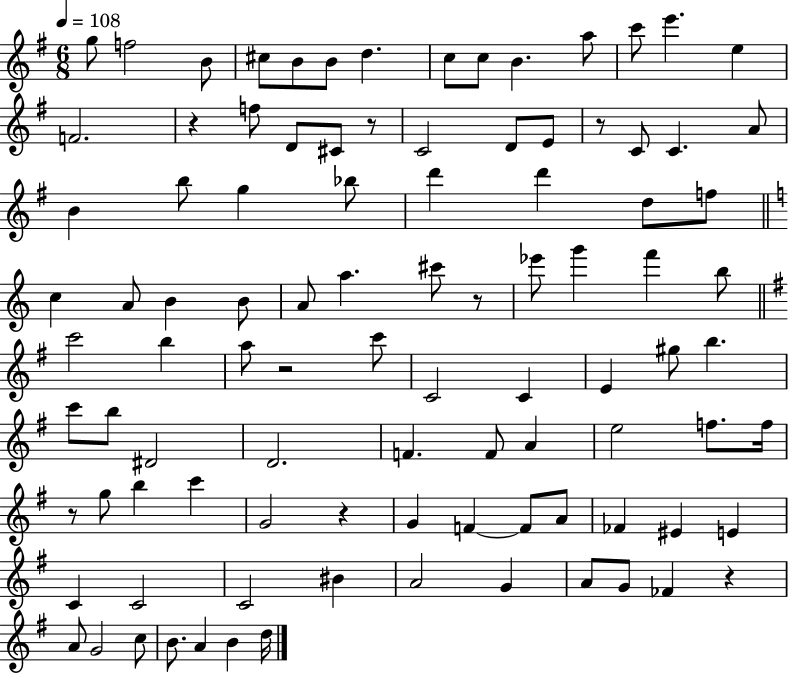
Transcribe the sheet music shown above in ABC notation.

X:1
T:
M:6/8
L:1/8
Q:1/4=108
K:G
g =f4 B | ^c B B d3 | c c B3 a | c' e'3 e2 |
=F6 | z2 =f D ^C z | C4 D E | z C C3 A |
B2 b g2 _b | d'2 d'2 d =f ||
K:C
c2 A B2 B | A a3 ^c' z | _e' g'2 f'2 b ||
K:G
c'4 b2 | a z4 c' | C4 C2 | E2 ^g b3 |
c' b ^D4 | D6 | =F3 =F A2 | e4 =f3/2 =f/2 |
z g b2 c'2 | G4 z2 | G2 =F2- =F A | _F2 ^E2 =E2 |
C2 C4 | C4 ^B2 | A4 G2 | A G _F2 z2 |
A G4 c | B3/2 A2 B2 d/2 |]